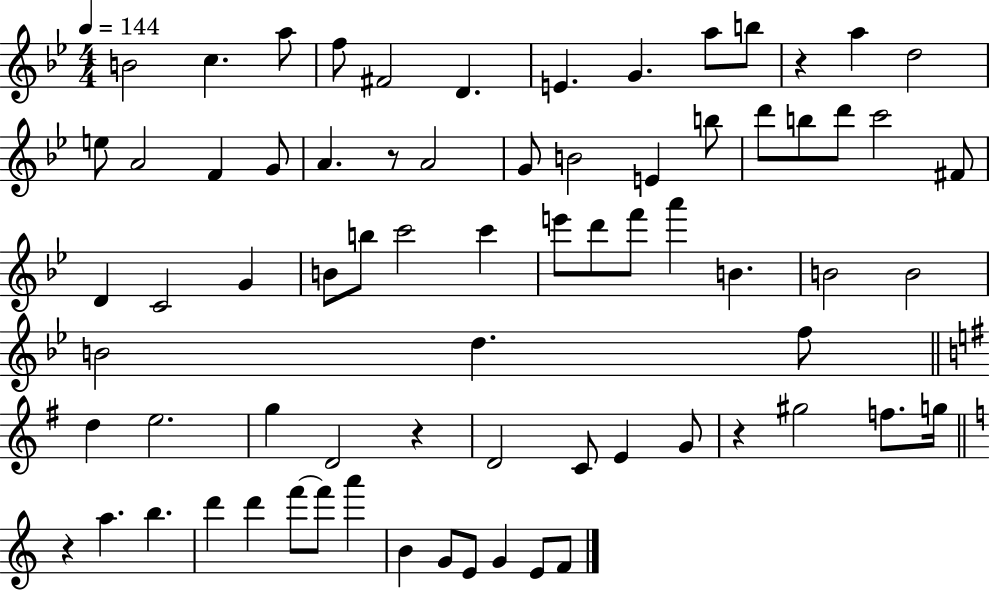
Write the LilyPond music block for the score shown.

{
  \clef treble
  \numericTimeSignature
  \time 4/4
  \key bes \major
  \tempo 4 = 144
  b'2 c''4. a''8 | f''8 fis'2 d'4. | e'4. g'4. a''8 b''8 | r4 a''4 d''2 | \break e''8 a'2 f'4 g'8 | a'4. r8 a'2 | g'8 b'2 e'4 b''8 | d'''8 b''8 d'''8 c'''2 fis'8 | \break d'4 c'2 g'4 | b'8 b''8 c'''2 c'''4 | e'''8 d'''8 f'''8 a'''4 b'4. | b'2 b'2 | \break b'2 d''4. f''8 | \bar "||" \break \key e \minor d''4 e''2. | g''4 d'2 r4 | d'2 c'8 e'4 g'8 | r4 gis''2 f''8. g''16 | \break \bar "||" \break \key a \minor r4 a''4. b''4. | d'''4 d'''4 f'''8~ f'''8 a'''4 | b'4 g'8 e'8 g'4 e'8 f'8 | \bar "|."
}